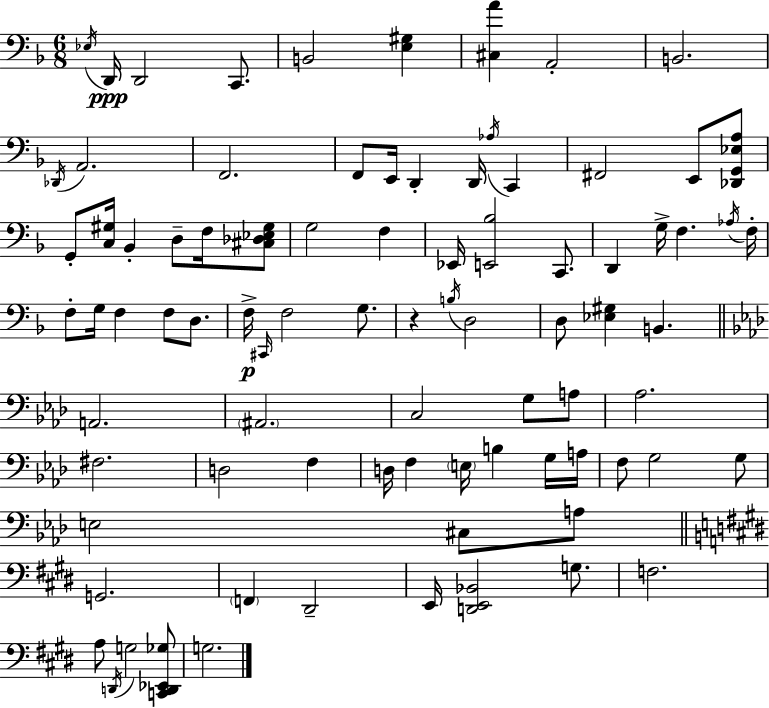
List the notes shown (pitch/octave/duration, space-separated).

{Eb3/s} D2/s D2/h C2/e. B2/h [E3,G#3]/q [C#3,A4]/q A2/h B2/h. {Db2/s} A2/h. F2/h. F2/e E2/s D2/q D2/s {Ab3/s} C2/q F#2/h E2/e [Db2,G2,Eb3,A3]/e G2/e [C3,G#3]/s Bb2/q D3/e F3/s [C#3,Db3,Eb3,G#3]/e G3/h F3/q Eb2/s [E2,Bb3]/h C2/e. D2/q G3/s F3/q. {Ab3/s} F3/s F3/e G3/s F3/q F3/e D3/e. F3/s {C#2/s} F3/h G3/e. R/q {B3/s} D3/h D3/e [Eb3,G#3]/q B2/q. A2/h. A#2/h. C3/h G3/e A3/e Ab3/h. F#3/h. D3/h F3/q D3/s F3/q E3/s B3/q G3/s A3/s F3/e G3/h G3/e E3/h C#3/e A3/e G2/h. F2/q D#2/h E2/s [D2,E2,Bb2]/h G3/e. F3/h. A3/e {D2/s} G3/h [C2,D2,Eb2,Gb3]/e G3/h.